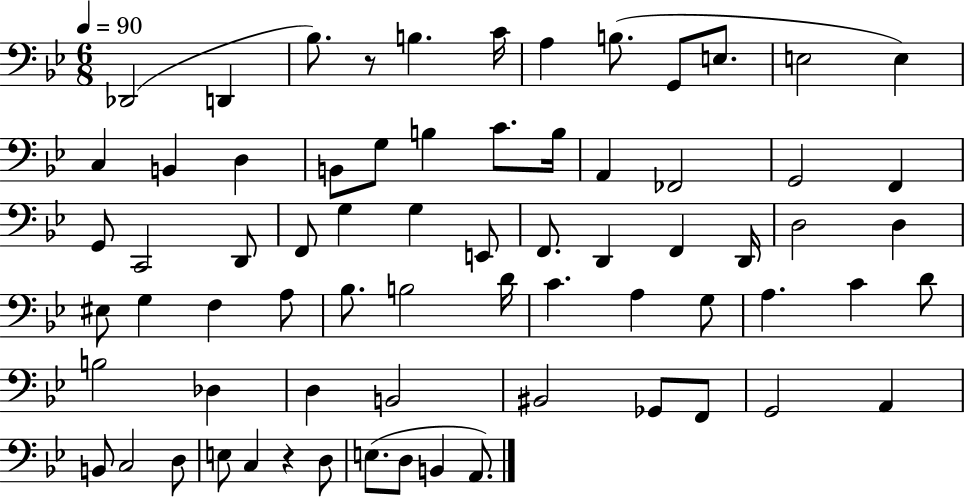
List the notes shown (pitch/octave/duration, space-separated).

Db2/h D2/q Bb3/e. R/e B3/q. C4/s A3/q B3/e. G2/e E3/e. E3/h E3/q C3/q B2/q D3/q B2/e G3/e B3/q C4/e. B3/s A2/q Fb2/h G2/h F2/q G2/e C2/h D2/e F2/e G3/q G3/q E2/e F2/e. D2/q F2/q D2/s D3/h D3/q E#3/e G3/q F3/q A3/e Bb3/e. B3/h D4/s C4/q. A3/q G3/e A3/q. C4/q D4/e B3/h Db3/q D3/q B2/h B#2/h Gb2/e F2/e G2/h A2/q B2/e C3/h D3/e E3/e C3/q R/q D3/e E3/e. D3/e B2/q A2/e.